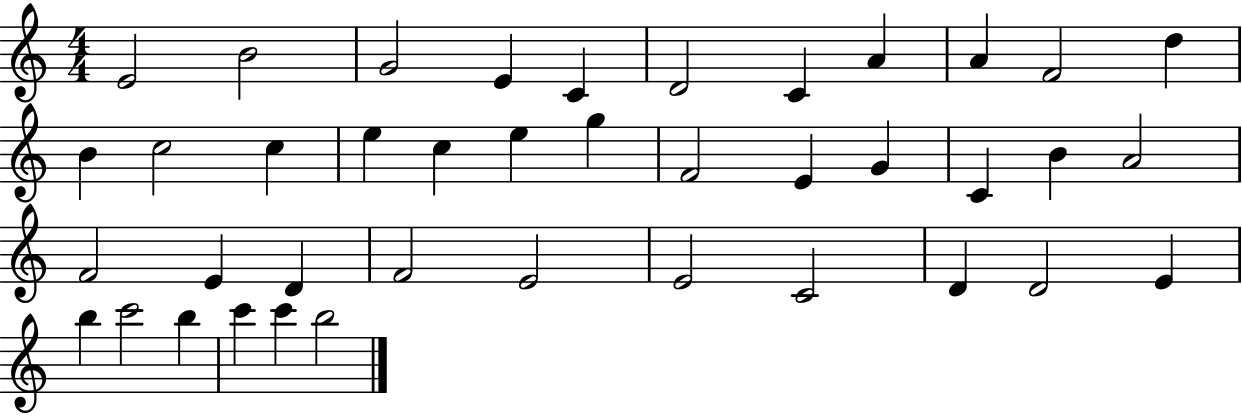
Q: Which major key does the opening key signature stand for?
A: C major